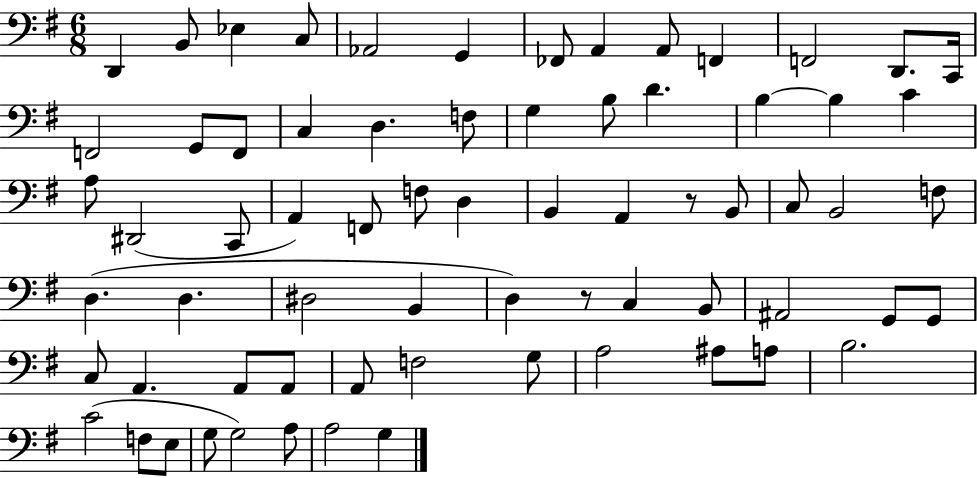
{
  \clef bass
  \numericTimeSignature
  \time 6/8
  \key g \major
  d,4 b,8 ees4 c8 | aes,2 g,4 | fes,8 a,4 a,8 f,4 | f,2 d,8. c,16 | \break f,2 g,8 f,8 | c4 d4. f8 | g4 b8 d'4. | b4~ b4 c'4 | \break a8 dis,2( c,8 | a,4) f,8 f8 d4 | b,4 a,4 r8 b,8 | c8 b,2 f8 | \break d4.( d4. | dis2 b,4 | d4) r8 c4 b,8 | ais,2 g,8 g,8 | \break c8 a,4. a,8 a,8 | a,8 f2 g8 | a2 ais8 a8 | b2. | \break c'2( f8 e8 | g8 g2) a8 | a2 g4 | \bar "|."
}